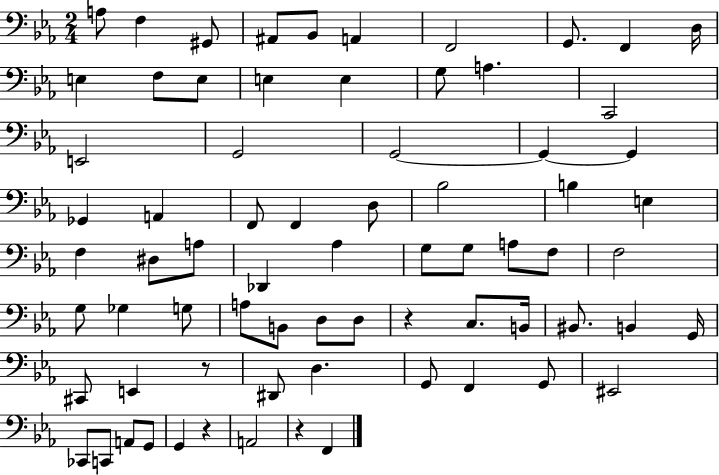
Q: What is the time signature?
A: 2/4